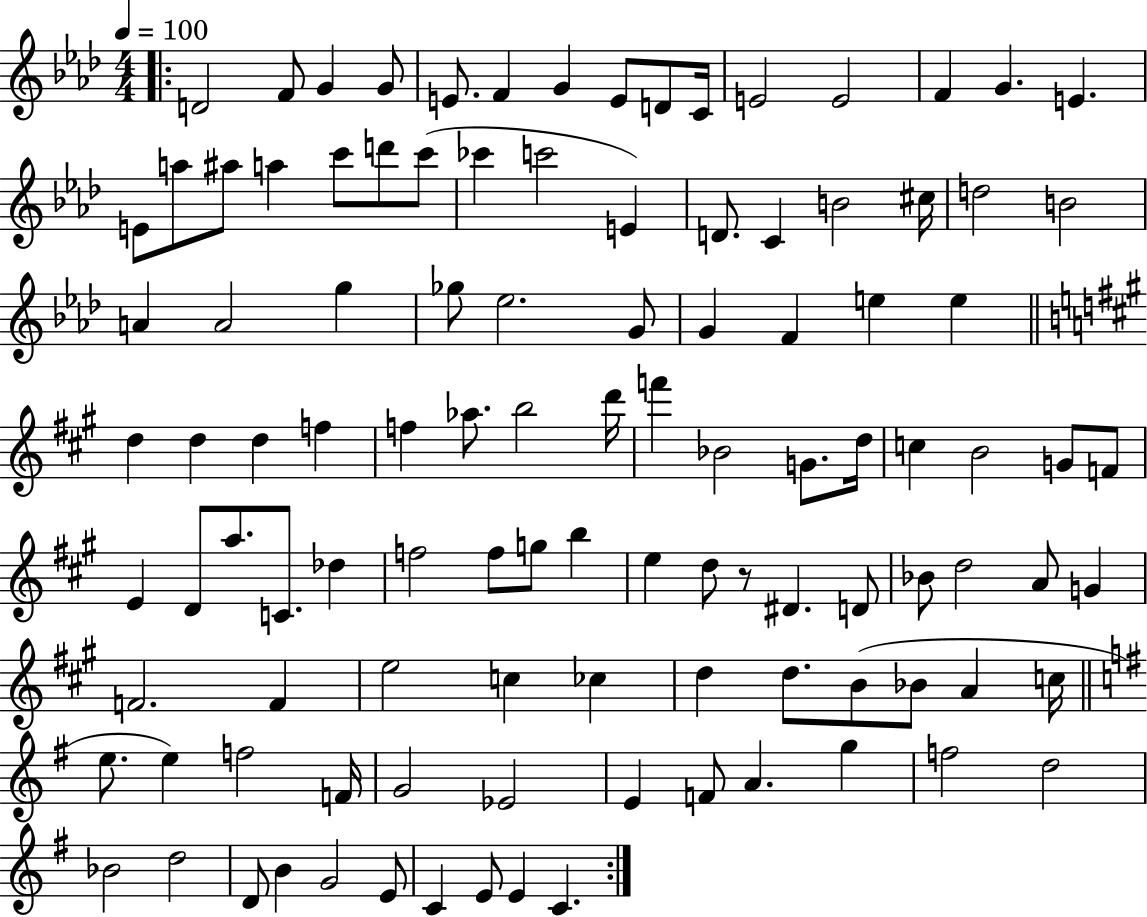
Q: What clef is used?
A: treble